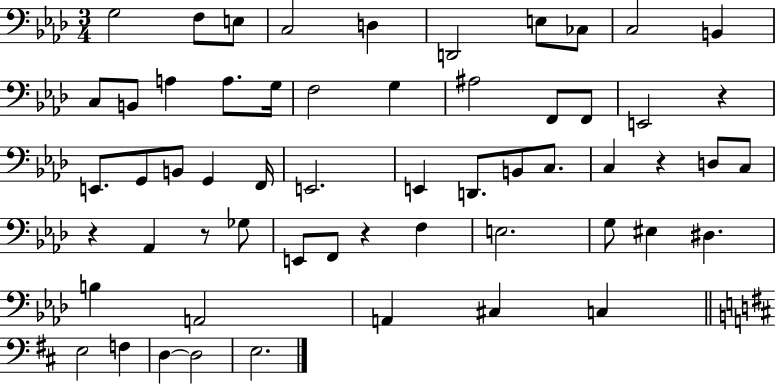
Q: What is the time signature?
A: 3/4